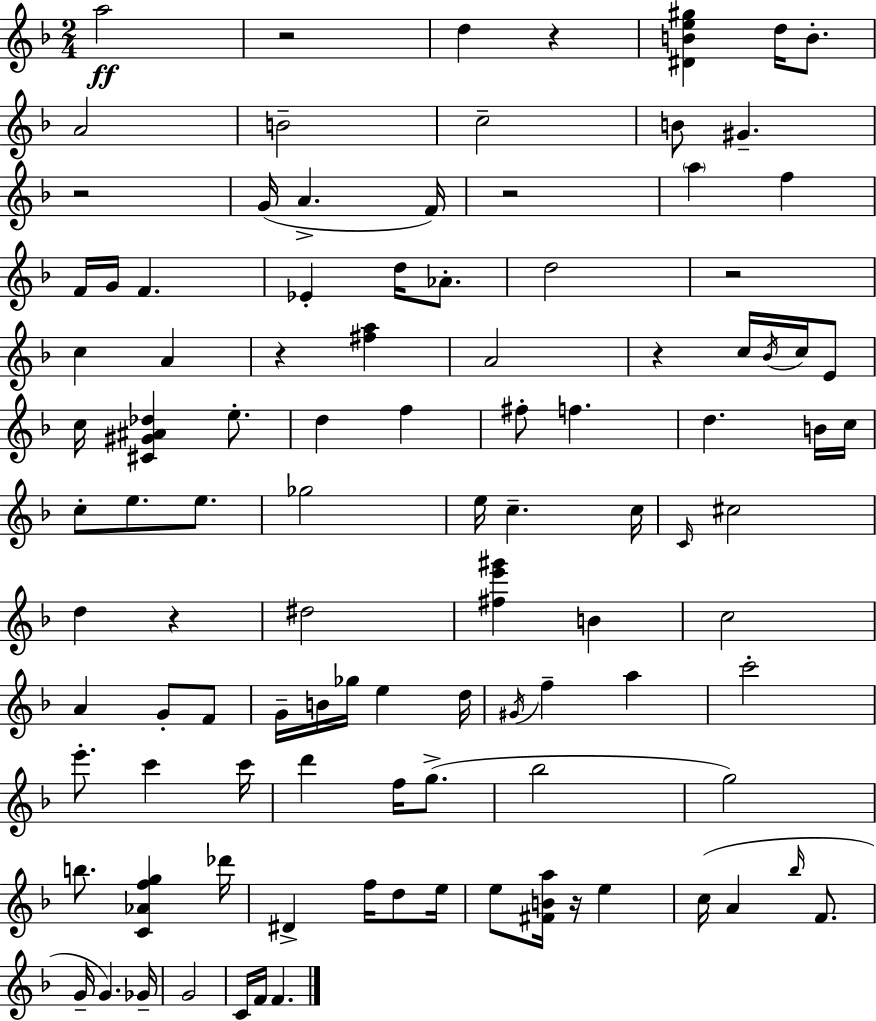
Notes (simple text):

A5/h R/h D5/q R/q [D#4,B4,E5,G#5]/q D5/s B4/e. A4/h B4/h C5/h B4/e G#4/q. R/h G4/s A4/q. F4/s R/h A5/q F5/q F4/s G4/s F4/q. Eb4/q D5/s Ab4/e. D5/h R/h C5/q A4/q R/q [F#5,A5]/q A4/h R/q C5/s {Bb4/s} C5/s E4/e C5/s [C#4,G#4,A#4,Db5]/q E5/e. D5/q F5/q F#5/e F5/q. D5/q. B4/s C5/s C5/e E5/e. E5/e. Gb5/h E5/s C5/q. C5/s {C4/s} C#5/h D5/q R/q D#5/h [F#5,E6,G#6]/q B4/q C5/h A4/q G4/e F4/e G4/s B4/s Gb5/s E5/q D5/s {G#4/s} F5/q A5/q C6/h E6/e. C6/q C6/s D6/q F5/s G5/e. Bb5/h G5/h B5/e. [C4,Ab4,F5,G5]/q Db6/s D#4/q F5/s D5/e E5/s E5/e [F#4,B4,A5]/s R/s E5/q C5/s A4/q {Bb5/s} F4/e. G4/s G4/q. Gb4/s G4/h C4/s F4/s F4/q.